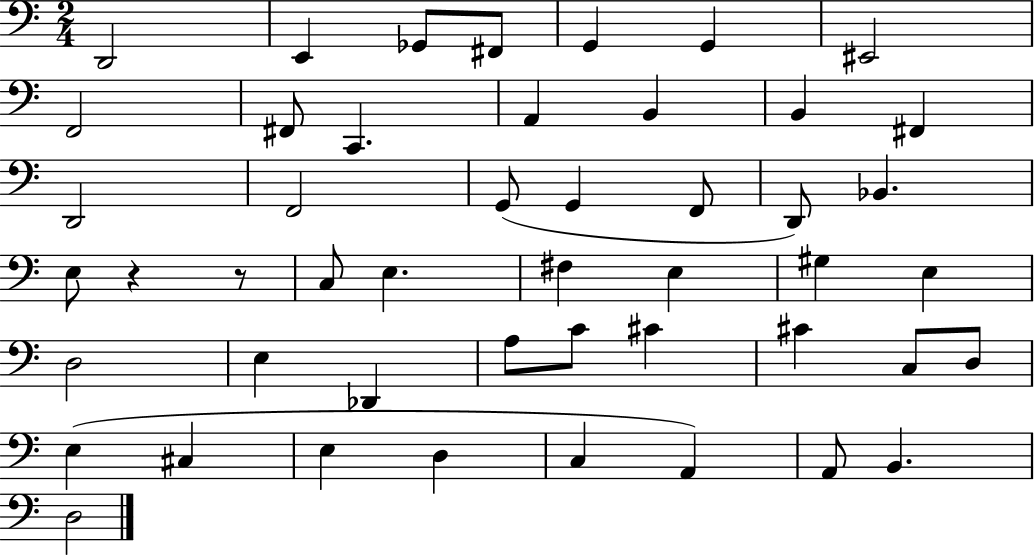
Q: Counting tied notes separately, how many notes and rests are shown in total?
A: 48